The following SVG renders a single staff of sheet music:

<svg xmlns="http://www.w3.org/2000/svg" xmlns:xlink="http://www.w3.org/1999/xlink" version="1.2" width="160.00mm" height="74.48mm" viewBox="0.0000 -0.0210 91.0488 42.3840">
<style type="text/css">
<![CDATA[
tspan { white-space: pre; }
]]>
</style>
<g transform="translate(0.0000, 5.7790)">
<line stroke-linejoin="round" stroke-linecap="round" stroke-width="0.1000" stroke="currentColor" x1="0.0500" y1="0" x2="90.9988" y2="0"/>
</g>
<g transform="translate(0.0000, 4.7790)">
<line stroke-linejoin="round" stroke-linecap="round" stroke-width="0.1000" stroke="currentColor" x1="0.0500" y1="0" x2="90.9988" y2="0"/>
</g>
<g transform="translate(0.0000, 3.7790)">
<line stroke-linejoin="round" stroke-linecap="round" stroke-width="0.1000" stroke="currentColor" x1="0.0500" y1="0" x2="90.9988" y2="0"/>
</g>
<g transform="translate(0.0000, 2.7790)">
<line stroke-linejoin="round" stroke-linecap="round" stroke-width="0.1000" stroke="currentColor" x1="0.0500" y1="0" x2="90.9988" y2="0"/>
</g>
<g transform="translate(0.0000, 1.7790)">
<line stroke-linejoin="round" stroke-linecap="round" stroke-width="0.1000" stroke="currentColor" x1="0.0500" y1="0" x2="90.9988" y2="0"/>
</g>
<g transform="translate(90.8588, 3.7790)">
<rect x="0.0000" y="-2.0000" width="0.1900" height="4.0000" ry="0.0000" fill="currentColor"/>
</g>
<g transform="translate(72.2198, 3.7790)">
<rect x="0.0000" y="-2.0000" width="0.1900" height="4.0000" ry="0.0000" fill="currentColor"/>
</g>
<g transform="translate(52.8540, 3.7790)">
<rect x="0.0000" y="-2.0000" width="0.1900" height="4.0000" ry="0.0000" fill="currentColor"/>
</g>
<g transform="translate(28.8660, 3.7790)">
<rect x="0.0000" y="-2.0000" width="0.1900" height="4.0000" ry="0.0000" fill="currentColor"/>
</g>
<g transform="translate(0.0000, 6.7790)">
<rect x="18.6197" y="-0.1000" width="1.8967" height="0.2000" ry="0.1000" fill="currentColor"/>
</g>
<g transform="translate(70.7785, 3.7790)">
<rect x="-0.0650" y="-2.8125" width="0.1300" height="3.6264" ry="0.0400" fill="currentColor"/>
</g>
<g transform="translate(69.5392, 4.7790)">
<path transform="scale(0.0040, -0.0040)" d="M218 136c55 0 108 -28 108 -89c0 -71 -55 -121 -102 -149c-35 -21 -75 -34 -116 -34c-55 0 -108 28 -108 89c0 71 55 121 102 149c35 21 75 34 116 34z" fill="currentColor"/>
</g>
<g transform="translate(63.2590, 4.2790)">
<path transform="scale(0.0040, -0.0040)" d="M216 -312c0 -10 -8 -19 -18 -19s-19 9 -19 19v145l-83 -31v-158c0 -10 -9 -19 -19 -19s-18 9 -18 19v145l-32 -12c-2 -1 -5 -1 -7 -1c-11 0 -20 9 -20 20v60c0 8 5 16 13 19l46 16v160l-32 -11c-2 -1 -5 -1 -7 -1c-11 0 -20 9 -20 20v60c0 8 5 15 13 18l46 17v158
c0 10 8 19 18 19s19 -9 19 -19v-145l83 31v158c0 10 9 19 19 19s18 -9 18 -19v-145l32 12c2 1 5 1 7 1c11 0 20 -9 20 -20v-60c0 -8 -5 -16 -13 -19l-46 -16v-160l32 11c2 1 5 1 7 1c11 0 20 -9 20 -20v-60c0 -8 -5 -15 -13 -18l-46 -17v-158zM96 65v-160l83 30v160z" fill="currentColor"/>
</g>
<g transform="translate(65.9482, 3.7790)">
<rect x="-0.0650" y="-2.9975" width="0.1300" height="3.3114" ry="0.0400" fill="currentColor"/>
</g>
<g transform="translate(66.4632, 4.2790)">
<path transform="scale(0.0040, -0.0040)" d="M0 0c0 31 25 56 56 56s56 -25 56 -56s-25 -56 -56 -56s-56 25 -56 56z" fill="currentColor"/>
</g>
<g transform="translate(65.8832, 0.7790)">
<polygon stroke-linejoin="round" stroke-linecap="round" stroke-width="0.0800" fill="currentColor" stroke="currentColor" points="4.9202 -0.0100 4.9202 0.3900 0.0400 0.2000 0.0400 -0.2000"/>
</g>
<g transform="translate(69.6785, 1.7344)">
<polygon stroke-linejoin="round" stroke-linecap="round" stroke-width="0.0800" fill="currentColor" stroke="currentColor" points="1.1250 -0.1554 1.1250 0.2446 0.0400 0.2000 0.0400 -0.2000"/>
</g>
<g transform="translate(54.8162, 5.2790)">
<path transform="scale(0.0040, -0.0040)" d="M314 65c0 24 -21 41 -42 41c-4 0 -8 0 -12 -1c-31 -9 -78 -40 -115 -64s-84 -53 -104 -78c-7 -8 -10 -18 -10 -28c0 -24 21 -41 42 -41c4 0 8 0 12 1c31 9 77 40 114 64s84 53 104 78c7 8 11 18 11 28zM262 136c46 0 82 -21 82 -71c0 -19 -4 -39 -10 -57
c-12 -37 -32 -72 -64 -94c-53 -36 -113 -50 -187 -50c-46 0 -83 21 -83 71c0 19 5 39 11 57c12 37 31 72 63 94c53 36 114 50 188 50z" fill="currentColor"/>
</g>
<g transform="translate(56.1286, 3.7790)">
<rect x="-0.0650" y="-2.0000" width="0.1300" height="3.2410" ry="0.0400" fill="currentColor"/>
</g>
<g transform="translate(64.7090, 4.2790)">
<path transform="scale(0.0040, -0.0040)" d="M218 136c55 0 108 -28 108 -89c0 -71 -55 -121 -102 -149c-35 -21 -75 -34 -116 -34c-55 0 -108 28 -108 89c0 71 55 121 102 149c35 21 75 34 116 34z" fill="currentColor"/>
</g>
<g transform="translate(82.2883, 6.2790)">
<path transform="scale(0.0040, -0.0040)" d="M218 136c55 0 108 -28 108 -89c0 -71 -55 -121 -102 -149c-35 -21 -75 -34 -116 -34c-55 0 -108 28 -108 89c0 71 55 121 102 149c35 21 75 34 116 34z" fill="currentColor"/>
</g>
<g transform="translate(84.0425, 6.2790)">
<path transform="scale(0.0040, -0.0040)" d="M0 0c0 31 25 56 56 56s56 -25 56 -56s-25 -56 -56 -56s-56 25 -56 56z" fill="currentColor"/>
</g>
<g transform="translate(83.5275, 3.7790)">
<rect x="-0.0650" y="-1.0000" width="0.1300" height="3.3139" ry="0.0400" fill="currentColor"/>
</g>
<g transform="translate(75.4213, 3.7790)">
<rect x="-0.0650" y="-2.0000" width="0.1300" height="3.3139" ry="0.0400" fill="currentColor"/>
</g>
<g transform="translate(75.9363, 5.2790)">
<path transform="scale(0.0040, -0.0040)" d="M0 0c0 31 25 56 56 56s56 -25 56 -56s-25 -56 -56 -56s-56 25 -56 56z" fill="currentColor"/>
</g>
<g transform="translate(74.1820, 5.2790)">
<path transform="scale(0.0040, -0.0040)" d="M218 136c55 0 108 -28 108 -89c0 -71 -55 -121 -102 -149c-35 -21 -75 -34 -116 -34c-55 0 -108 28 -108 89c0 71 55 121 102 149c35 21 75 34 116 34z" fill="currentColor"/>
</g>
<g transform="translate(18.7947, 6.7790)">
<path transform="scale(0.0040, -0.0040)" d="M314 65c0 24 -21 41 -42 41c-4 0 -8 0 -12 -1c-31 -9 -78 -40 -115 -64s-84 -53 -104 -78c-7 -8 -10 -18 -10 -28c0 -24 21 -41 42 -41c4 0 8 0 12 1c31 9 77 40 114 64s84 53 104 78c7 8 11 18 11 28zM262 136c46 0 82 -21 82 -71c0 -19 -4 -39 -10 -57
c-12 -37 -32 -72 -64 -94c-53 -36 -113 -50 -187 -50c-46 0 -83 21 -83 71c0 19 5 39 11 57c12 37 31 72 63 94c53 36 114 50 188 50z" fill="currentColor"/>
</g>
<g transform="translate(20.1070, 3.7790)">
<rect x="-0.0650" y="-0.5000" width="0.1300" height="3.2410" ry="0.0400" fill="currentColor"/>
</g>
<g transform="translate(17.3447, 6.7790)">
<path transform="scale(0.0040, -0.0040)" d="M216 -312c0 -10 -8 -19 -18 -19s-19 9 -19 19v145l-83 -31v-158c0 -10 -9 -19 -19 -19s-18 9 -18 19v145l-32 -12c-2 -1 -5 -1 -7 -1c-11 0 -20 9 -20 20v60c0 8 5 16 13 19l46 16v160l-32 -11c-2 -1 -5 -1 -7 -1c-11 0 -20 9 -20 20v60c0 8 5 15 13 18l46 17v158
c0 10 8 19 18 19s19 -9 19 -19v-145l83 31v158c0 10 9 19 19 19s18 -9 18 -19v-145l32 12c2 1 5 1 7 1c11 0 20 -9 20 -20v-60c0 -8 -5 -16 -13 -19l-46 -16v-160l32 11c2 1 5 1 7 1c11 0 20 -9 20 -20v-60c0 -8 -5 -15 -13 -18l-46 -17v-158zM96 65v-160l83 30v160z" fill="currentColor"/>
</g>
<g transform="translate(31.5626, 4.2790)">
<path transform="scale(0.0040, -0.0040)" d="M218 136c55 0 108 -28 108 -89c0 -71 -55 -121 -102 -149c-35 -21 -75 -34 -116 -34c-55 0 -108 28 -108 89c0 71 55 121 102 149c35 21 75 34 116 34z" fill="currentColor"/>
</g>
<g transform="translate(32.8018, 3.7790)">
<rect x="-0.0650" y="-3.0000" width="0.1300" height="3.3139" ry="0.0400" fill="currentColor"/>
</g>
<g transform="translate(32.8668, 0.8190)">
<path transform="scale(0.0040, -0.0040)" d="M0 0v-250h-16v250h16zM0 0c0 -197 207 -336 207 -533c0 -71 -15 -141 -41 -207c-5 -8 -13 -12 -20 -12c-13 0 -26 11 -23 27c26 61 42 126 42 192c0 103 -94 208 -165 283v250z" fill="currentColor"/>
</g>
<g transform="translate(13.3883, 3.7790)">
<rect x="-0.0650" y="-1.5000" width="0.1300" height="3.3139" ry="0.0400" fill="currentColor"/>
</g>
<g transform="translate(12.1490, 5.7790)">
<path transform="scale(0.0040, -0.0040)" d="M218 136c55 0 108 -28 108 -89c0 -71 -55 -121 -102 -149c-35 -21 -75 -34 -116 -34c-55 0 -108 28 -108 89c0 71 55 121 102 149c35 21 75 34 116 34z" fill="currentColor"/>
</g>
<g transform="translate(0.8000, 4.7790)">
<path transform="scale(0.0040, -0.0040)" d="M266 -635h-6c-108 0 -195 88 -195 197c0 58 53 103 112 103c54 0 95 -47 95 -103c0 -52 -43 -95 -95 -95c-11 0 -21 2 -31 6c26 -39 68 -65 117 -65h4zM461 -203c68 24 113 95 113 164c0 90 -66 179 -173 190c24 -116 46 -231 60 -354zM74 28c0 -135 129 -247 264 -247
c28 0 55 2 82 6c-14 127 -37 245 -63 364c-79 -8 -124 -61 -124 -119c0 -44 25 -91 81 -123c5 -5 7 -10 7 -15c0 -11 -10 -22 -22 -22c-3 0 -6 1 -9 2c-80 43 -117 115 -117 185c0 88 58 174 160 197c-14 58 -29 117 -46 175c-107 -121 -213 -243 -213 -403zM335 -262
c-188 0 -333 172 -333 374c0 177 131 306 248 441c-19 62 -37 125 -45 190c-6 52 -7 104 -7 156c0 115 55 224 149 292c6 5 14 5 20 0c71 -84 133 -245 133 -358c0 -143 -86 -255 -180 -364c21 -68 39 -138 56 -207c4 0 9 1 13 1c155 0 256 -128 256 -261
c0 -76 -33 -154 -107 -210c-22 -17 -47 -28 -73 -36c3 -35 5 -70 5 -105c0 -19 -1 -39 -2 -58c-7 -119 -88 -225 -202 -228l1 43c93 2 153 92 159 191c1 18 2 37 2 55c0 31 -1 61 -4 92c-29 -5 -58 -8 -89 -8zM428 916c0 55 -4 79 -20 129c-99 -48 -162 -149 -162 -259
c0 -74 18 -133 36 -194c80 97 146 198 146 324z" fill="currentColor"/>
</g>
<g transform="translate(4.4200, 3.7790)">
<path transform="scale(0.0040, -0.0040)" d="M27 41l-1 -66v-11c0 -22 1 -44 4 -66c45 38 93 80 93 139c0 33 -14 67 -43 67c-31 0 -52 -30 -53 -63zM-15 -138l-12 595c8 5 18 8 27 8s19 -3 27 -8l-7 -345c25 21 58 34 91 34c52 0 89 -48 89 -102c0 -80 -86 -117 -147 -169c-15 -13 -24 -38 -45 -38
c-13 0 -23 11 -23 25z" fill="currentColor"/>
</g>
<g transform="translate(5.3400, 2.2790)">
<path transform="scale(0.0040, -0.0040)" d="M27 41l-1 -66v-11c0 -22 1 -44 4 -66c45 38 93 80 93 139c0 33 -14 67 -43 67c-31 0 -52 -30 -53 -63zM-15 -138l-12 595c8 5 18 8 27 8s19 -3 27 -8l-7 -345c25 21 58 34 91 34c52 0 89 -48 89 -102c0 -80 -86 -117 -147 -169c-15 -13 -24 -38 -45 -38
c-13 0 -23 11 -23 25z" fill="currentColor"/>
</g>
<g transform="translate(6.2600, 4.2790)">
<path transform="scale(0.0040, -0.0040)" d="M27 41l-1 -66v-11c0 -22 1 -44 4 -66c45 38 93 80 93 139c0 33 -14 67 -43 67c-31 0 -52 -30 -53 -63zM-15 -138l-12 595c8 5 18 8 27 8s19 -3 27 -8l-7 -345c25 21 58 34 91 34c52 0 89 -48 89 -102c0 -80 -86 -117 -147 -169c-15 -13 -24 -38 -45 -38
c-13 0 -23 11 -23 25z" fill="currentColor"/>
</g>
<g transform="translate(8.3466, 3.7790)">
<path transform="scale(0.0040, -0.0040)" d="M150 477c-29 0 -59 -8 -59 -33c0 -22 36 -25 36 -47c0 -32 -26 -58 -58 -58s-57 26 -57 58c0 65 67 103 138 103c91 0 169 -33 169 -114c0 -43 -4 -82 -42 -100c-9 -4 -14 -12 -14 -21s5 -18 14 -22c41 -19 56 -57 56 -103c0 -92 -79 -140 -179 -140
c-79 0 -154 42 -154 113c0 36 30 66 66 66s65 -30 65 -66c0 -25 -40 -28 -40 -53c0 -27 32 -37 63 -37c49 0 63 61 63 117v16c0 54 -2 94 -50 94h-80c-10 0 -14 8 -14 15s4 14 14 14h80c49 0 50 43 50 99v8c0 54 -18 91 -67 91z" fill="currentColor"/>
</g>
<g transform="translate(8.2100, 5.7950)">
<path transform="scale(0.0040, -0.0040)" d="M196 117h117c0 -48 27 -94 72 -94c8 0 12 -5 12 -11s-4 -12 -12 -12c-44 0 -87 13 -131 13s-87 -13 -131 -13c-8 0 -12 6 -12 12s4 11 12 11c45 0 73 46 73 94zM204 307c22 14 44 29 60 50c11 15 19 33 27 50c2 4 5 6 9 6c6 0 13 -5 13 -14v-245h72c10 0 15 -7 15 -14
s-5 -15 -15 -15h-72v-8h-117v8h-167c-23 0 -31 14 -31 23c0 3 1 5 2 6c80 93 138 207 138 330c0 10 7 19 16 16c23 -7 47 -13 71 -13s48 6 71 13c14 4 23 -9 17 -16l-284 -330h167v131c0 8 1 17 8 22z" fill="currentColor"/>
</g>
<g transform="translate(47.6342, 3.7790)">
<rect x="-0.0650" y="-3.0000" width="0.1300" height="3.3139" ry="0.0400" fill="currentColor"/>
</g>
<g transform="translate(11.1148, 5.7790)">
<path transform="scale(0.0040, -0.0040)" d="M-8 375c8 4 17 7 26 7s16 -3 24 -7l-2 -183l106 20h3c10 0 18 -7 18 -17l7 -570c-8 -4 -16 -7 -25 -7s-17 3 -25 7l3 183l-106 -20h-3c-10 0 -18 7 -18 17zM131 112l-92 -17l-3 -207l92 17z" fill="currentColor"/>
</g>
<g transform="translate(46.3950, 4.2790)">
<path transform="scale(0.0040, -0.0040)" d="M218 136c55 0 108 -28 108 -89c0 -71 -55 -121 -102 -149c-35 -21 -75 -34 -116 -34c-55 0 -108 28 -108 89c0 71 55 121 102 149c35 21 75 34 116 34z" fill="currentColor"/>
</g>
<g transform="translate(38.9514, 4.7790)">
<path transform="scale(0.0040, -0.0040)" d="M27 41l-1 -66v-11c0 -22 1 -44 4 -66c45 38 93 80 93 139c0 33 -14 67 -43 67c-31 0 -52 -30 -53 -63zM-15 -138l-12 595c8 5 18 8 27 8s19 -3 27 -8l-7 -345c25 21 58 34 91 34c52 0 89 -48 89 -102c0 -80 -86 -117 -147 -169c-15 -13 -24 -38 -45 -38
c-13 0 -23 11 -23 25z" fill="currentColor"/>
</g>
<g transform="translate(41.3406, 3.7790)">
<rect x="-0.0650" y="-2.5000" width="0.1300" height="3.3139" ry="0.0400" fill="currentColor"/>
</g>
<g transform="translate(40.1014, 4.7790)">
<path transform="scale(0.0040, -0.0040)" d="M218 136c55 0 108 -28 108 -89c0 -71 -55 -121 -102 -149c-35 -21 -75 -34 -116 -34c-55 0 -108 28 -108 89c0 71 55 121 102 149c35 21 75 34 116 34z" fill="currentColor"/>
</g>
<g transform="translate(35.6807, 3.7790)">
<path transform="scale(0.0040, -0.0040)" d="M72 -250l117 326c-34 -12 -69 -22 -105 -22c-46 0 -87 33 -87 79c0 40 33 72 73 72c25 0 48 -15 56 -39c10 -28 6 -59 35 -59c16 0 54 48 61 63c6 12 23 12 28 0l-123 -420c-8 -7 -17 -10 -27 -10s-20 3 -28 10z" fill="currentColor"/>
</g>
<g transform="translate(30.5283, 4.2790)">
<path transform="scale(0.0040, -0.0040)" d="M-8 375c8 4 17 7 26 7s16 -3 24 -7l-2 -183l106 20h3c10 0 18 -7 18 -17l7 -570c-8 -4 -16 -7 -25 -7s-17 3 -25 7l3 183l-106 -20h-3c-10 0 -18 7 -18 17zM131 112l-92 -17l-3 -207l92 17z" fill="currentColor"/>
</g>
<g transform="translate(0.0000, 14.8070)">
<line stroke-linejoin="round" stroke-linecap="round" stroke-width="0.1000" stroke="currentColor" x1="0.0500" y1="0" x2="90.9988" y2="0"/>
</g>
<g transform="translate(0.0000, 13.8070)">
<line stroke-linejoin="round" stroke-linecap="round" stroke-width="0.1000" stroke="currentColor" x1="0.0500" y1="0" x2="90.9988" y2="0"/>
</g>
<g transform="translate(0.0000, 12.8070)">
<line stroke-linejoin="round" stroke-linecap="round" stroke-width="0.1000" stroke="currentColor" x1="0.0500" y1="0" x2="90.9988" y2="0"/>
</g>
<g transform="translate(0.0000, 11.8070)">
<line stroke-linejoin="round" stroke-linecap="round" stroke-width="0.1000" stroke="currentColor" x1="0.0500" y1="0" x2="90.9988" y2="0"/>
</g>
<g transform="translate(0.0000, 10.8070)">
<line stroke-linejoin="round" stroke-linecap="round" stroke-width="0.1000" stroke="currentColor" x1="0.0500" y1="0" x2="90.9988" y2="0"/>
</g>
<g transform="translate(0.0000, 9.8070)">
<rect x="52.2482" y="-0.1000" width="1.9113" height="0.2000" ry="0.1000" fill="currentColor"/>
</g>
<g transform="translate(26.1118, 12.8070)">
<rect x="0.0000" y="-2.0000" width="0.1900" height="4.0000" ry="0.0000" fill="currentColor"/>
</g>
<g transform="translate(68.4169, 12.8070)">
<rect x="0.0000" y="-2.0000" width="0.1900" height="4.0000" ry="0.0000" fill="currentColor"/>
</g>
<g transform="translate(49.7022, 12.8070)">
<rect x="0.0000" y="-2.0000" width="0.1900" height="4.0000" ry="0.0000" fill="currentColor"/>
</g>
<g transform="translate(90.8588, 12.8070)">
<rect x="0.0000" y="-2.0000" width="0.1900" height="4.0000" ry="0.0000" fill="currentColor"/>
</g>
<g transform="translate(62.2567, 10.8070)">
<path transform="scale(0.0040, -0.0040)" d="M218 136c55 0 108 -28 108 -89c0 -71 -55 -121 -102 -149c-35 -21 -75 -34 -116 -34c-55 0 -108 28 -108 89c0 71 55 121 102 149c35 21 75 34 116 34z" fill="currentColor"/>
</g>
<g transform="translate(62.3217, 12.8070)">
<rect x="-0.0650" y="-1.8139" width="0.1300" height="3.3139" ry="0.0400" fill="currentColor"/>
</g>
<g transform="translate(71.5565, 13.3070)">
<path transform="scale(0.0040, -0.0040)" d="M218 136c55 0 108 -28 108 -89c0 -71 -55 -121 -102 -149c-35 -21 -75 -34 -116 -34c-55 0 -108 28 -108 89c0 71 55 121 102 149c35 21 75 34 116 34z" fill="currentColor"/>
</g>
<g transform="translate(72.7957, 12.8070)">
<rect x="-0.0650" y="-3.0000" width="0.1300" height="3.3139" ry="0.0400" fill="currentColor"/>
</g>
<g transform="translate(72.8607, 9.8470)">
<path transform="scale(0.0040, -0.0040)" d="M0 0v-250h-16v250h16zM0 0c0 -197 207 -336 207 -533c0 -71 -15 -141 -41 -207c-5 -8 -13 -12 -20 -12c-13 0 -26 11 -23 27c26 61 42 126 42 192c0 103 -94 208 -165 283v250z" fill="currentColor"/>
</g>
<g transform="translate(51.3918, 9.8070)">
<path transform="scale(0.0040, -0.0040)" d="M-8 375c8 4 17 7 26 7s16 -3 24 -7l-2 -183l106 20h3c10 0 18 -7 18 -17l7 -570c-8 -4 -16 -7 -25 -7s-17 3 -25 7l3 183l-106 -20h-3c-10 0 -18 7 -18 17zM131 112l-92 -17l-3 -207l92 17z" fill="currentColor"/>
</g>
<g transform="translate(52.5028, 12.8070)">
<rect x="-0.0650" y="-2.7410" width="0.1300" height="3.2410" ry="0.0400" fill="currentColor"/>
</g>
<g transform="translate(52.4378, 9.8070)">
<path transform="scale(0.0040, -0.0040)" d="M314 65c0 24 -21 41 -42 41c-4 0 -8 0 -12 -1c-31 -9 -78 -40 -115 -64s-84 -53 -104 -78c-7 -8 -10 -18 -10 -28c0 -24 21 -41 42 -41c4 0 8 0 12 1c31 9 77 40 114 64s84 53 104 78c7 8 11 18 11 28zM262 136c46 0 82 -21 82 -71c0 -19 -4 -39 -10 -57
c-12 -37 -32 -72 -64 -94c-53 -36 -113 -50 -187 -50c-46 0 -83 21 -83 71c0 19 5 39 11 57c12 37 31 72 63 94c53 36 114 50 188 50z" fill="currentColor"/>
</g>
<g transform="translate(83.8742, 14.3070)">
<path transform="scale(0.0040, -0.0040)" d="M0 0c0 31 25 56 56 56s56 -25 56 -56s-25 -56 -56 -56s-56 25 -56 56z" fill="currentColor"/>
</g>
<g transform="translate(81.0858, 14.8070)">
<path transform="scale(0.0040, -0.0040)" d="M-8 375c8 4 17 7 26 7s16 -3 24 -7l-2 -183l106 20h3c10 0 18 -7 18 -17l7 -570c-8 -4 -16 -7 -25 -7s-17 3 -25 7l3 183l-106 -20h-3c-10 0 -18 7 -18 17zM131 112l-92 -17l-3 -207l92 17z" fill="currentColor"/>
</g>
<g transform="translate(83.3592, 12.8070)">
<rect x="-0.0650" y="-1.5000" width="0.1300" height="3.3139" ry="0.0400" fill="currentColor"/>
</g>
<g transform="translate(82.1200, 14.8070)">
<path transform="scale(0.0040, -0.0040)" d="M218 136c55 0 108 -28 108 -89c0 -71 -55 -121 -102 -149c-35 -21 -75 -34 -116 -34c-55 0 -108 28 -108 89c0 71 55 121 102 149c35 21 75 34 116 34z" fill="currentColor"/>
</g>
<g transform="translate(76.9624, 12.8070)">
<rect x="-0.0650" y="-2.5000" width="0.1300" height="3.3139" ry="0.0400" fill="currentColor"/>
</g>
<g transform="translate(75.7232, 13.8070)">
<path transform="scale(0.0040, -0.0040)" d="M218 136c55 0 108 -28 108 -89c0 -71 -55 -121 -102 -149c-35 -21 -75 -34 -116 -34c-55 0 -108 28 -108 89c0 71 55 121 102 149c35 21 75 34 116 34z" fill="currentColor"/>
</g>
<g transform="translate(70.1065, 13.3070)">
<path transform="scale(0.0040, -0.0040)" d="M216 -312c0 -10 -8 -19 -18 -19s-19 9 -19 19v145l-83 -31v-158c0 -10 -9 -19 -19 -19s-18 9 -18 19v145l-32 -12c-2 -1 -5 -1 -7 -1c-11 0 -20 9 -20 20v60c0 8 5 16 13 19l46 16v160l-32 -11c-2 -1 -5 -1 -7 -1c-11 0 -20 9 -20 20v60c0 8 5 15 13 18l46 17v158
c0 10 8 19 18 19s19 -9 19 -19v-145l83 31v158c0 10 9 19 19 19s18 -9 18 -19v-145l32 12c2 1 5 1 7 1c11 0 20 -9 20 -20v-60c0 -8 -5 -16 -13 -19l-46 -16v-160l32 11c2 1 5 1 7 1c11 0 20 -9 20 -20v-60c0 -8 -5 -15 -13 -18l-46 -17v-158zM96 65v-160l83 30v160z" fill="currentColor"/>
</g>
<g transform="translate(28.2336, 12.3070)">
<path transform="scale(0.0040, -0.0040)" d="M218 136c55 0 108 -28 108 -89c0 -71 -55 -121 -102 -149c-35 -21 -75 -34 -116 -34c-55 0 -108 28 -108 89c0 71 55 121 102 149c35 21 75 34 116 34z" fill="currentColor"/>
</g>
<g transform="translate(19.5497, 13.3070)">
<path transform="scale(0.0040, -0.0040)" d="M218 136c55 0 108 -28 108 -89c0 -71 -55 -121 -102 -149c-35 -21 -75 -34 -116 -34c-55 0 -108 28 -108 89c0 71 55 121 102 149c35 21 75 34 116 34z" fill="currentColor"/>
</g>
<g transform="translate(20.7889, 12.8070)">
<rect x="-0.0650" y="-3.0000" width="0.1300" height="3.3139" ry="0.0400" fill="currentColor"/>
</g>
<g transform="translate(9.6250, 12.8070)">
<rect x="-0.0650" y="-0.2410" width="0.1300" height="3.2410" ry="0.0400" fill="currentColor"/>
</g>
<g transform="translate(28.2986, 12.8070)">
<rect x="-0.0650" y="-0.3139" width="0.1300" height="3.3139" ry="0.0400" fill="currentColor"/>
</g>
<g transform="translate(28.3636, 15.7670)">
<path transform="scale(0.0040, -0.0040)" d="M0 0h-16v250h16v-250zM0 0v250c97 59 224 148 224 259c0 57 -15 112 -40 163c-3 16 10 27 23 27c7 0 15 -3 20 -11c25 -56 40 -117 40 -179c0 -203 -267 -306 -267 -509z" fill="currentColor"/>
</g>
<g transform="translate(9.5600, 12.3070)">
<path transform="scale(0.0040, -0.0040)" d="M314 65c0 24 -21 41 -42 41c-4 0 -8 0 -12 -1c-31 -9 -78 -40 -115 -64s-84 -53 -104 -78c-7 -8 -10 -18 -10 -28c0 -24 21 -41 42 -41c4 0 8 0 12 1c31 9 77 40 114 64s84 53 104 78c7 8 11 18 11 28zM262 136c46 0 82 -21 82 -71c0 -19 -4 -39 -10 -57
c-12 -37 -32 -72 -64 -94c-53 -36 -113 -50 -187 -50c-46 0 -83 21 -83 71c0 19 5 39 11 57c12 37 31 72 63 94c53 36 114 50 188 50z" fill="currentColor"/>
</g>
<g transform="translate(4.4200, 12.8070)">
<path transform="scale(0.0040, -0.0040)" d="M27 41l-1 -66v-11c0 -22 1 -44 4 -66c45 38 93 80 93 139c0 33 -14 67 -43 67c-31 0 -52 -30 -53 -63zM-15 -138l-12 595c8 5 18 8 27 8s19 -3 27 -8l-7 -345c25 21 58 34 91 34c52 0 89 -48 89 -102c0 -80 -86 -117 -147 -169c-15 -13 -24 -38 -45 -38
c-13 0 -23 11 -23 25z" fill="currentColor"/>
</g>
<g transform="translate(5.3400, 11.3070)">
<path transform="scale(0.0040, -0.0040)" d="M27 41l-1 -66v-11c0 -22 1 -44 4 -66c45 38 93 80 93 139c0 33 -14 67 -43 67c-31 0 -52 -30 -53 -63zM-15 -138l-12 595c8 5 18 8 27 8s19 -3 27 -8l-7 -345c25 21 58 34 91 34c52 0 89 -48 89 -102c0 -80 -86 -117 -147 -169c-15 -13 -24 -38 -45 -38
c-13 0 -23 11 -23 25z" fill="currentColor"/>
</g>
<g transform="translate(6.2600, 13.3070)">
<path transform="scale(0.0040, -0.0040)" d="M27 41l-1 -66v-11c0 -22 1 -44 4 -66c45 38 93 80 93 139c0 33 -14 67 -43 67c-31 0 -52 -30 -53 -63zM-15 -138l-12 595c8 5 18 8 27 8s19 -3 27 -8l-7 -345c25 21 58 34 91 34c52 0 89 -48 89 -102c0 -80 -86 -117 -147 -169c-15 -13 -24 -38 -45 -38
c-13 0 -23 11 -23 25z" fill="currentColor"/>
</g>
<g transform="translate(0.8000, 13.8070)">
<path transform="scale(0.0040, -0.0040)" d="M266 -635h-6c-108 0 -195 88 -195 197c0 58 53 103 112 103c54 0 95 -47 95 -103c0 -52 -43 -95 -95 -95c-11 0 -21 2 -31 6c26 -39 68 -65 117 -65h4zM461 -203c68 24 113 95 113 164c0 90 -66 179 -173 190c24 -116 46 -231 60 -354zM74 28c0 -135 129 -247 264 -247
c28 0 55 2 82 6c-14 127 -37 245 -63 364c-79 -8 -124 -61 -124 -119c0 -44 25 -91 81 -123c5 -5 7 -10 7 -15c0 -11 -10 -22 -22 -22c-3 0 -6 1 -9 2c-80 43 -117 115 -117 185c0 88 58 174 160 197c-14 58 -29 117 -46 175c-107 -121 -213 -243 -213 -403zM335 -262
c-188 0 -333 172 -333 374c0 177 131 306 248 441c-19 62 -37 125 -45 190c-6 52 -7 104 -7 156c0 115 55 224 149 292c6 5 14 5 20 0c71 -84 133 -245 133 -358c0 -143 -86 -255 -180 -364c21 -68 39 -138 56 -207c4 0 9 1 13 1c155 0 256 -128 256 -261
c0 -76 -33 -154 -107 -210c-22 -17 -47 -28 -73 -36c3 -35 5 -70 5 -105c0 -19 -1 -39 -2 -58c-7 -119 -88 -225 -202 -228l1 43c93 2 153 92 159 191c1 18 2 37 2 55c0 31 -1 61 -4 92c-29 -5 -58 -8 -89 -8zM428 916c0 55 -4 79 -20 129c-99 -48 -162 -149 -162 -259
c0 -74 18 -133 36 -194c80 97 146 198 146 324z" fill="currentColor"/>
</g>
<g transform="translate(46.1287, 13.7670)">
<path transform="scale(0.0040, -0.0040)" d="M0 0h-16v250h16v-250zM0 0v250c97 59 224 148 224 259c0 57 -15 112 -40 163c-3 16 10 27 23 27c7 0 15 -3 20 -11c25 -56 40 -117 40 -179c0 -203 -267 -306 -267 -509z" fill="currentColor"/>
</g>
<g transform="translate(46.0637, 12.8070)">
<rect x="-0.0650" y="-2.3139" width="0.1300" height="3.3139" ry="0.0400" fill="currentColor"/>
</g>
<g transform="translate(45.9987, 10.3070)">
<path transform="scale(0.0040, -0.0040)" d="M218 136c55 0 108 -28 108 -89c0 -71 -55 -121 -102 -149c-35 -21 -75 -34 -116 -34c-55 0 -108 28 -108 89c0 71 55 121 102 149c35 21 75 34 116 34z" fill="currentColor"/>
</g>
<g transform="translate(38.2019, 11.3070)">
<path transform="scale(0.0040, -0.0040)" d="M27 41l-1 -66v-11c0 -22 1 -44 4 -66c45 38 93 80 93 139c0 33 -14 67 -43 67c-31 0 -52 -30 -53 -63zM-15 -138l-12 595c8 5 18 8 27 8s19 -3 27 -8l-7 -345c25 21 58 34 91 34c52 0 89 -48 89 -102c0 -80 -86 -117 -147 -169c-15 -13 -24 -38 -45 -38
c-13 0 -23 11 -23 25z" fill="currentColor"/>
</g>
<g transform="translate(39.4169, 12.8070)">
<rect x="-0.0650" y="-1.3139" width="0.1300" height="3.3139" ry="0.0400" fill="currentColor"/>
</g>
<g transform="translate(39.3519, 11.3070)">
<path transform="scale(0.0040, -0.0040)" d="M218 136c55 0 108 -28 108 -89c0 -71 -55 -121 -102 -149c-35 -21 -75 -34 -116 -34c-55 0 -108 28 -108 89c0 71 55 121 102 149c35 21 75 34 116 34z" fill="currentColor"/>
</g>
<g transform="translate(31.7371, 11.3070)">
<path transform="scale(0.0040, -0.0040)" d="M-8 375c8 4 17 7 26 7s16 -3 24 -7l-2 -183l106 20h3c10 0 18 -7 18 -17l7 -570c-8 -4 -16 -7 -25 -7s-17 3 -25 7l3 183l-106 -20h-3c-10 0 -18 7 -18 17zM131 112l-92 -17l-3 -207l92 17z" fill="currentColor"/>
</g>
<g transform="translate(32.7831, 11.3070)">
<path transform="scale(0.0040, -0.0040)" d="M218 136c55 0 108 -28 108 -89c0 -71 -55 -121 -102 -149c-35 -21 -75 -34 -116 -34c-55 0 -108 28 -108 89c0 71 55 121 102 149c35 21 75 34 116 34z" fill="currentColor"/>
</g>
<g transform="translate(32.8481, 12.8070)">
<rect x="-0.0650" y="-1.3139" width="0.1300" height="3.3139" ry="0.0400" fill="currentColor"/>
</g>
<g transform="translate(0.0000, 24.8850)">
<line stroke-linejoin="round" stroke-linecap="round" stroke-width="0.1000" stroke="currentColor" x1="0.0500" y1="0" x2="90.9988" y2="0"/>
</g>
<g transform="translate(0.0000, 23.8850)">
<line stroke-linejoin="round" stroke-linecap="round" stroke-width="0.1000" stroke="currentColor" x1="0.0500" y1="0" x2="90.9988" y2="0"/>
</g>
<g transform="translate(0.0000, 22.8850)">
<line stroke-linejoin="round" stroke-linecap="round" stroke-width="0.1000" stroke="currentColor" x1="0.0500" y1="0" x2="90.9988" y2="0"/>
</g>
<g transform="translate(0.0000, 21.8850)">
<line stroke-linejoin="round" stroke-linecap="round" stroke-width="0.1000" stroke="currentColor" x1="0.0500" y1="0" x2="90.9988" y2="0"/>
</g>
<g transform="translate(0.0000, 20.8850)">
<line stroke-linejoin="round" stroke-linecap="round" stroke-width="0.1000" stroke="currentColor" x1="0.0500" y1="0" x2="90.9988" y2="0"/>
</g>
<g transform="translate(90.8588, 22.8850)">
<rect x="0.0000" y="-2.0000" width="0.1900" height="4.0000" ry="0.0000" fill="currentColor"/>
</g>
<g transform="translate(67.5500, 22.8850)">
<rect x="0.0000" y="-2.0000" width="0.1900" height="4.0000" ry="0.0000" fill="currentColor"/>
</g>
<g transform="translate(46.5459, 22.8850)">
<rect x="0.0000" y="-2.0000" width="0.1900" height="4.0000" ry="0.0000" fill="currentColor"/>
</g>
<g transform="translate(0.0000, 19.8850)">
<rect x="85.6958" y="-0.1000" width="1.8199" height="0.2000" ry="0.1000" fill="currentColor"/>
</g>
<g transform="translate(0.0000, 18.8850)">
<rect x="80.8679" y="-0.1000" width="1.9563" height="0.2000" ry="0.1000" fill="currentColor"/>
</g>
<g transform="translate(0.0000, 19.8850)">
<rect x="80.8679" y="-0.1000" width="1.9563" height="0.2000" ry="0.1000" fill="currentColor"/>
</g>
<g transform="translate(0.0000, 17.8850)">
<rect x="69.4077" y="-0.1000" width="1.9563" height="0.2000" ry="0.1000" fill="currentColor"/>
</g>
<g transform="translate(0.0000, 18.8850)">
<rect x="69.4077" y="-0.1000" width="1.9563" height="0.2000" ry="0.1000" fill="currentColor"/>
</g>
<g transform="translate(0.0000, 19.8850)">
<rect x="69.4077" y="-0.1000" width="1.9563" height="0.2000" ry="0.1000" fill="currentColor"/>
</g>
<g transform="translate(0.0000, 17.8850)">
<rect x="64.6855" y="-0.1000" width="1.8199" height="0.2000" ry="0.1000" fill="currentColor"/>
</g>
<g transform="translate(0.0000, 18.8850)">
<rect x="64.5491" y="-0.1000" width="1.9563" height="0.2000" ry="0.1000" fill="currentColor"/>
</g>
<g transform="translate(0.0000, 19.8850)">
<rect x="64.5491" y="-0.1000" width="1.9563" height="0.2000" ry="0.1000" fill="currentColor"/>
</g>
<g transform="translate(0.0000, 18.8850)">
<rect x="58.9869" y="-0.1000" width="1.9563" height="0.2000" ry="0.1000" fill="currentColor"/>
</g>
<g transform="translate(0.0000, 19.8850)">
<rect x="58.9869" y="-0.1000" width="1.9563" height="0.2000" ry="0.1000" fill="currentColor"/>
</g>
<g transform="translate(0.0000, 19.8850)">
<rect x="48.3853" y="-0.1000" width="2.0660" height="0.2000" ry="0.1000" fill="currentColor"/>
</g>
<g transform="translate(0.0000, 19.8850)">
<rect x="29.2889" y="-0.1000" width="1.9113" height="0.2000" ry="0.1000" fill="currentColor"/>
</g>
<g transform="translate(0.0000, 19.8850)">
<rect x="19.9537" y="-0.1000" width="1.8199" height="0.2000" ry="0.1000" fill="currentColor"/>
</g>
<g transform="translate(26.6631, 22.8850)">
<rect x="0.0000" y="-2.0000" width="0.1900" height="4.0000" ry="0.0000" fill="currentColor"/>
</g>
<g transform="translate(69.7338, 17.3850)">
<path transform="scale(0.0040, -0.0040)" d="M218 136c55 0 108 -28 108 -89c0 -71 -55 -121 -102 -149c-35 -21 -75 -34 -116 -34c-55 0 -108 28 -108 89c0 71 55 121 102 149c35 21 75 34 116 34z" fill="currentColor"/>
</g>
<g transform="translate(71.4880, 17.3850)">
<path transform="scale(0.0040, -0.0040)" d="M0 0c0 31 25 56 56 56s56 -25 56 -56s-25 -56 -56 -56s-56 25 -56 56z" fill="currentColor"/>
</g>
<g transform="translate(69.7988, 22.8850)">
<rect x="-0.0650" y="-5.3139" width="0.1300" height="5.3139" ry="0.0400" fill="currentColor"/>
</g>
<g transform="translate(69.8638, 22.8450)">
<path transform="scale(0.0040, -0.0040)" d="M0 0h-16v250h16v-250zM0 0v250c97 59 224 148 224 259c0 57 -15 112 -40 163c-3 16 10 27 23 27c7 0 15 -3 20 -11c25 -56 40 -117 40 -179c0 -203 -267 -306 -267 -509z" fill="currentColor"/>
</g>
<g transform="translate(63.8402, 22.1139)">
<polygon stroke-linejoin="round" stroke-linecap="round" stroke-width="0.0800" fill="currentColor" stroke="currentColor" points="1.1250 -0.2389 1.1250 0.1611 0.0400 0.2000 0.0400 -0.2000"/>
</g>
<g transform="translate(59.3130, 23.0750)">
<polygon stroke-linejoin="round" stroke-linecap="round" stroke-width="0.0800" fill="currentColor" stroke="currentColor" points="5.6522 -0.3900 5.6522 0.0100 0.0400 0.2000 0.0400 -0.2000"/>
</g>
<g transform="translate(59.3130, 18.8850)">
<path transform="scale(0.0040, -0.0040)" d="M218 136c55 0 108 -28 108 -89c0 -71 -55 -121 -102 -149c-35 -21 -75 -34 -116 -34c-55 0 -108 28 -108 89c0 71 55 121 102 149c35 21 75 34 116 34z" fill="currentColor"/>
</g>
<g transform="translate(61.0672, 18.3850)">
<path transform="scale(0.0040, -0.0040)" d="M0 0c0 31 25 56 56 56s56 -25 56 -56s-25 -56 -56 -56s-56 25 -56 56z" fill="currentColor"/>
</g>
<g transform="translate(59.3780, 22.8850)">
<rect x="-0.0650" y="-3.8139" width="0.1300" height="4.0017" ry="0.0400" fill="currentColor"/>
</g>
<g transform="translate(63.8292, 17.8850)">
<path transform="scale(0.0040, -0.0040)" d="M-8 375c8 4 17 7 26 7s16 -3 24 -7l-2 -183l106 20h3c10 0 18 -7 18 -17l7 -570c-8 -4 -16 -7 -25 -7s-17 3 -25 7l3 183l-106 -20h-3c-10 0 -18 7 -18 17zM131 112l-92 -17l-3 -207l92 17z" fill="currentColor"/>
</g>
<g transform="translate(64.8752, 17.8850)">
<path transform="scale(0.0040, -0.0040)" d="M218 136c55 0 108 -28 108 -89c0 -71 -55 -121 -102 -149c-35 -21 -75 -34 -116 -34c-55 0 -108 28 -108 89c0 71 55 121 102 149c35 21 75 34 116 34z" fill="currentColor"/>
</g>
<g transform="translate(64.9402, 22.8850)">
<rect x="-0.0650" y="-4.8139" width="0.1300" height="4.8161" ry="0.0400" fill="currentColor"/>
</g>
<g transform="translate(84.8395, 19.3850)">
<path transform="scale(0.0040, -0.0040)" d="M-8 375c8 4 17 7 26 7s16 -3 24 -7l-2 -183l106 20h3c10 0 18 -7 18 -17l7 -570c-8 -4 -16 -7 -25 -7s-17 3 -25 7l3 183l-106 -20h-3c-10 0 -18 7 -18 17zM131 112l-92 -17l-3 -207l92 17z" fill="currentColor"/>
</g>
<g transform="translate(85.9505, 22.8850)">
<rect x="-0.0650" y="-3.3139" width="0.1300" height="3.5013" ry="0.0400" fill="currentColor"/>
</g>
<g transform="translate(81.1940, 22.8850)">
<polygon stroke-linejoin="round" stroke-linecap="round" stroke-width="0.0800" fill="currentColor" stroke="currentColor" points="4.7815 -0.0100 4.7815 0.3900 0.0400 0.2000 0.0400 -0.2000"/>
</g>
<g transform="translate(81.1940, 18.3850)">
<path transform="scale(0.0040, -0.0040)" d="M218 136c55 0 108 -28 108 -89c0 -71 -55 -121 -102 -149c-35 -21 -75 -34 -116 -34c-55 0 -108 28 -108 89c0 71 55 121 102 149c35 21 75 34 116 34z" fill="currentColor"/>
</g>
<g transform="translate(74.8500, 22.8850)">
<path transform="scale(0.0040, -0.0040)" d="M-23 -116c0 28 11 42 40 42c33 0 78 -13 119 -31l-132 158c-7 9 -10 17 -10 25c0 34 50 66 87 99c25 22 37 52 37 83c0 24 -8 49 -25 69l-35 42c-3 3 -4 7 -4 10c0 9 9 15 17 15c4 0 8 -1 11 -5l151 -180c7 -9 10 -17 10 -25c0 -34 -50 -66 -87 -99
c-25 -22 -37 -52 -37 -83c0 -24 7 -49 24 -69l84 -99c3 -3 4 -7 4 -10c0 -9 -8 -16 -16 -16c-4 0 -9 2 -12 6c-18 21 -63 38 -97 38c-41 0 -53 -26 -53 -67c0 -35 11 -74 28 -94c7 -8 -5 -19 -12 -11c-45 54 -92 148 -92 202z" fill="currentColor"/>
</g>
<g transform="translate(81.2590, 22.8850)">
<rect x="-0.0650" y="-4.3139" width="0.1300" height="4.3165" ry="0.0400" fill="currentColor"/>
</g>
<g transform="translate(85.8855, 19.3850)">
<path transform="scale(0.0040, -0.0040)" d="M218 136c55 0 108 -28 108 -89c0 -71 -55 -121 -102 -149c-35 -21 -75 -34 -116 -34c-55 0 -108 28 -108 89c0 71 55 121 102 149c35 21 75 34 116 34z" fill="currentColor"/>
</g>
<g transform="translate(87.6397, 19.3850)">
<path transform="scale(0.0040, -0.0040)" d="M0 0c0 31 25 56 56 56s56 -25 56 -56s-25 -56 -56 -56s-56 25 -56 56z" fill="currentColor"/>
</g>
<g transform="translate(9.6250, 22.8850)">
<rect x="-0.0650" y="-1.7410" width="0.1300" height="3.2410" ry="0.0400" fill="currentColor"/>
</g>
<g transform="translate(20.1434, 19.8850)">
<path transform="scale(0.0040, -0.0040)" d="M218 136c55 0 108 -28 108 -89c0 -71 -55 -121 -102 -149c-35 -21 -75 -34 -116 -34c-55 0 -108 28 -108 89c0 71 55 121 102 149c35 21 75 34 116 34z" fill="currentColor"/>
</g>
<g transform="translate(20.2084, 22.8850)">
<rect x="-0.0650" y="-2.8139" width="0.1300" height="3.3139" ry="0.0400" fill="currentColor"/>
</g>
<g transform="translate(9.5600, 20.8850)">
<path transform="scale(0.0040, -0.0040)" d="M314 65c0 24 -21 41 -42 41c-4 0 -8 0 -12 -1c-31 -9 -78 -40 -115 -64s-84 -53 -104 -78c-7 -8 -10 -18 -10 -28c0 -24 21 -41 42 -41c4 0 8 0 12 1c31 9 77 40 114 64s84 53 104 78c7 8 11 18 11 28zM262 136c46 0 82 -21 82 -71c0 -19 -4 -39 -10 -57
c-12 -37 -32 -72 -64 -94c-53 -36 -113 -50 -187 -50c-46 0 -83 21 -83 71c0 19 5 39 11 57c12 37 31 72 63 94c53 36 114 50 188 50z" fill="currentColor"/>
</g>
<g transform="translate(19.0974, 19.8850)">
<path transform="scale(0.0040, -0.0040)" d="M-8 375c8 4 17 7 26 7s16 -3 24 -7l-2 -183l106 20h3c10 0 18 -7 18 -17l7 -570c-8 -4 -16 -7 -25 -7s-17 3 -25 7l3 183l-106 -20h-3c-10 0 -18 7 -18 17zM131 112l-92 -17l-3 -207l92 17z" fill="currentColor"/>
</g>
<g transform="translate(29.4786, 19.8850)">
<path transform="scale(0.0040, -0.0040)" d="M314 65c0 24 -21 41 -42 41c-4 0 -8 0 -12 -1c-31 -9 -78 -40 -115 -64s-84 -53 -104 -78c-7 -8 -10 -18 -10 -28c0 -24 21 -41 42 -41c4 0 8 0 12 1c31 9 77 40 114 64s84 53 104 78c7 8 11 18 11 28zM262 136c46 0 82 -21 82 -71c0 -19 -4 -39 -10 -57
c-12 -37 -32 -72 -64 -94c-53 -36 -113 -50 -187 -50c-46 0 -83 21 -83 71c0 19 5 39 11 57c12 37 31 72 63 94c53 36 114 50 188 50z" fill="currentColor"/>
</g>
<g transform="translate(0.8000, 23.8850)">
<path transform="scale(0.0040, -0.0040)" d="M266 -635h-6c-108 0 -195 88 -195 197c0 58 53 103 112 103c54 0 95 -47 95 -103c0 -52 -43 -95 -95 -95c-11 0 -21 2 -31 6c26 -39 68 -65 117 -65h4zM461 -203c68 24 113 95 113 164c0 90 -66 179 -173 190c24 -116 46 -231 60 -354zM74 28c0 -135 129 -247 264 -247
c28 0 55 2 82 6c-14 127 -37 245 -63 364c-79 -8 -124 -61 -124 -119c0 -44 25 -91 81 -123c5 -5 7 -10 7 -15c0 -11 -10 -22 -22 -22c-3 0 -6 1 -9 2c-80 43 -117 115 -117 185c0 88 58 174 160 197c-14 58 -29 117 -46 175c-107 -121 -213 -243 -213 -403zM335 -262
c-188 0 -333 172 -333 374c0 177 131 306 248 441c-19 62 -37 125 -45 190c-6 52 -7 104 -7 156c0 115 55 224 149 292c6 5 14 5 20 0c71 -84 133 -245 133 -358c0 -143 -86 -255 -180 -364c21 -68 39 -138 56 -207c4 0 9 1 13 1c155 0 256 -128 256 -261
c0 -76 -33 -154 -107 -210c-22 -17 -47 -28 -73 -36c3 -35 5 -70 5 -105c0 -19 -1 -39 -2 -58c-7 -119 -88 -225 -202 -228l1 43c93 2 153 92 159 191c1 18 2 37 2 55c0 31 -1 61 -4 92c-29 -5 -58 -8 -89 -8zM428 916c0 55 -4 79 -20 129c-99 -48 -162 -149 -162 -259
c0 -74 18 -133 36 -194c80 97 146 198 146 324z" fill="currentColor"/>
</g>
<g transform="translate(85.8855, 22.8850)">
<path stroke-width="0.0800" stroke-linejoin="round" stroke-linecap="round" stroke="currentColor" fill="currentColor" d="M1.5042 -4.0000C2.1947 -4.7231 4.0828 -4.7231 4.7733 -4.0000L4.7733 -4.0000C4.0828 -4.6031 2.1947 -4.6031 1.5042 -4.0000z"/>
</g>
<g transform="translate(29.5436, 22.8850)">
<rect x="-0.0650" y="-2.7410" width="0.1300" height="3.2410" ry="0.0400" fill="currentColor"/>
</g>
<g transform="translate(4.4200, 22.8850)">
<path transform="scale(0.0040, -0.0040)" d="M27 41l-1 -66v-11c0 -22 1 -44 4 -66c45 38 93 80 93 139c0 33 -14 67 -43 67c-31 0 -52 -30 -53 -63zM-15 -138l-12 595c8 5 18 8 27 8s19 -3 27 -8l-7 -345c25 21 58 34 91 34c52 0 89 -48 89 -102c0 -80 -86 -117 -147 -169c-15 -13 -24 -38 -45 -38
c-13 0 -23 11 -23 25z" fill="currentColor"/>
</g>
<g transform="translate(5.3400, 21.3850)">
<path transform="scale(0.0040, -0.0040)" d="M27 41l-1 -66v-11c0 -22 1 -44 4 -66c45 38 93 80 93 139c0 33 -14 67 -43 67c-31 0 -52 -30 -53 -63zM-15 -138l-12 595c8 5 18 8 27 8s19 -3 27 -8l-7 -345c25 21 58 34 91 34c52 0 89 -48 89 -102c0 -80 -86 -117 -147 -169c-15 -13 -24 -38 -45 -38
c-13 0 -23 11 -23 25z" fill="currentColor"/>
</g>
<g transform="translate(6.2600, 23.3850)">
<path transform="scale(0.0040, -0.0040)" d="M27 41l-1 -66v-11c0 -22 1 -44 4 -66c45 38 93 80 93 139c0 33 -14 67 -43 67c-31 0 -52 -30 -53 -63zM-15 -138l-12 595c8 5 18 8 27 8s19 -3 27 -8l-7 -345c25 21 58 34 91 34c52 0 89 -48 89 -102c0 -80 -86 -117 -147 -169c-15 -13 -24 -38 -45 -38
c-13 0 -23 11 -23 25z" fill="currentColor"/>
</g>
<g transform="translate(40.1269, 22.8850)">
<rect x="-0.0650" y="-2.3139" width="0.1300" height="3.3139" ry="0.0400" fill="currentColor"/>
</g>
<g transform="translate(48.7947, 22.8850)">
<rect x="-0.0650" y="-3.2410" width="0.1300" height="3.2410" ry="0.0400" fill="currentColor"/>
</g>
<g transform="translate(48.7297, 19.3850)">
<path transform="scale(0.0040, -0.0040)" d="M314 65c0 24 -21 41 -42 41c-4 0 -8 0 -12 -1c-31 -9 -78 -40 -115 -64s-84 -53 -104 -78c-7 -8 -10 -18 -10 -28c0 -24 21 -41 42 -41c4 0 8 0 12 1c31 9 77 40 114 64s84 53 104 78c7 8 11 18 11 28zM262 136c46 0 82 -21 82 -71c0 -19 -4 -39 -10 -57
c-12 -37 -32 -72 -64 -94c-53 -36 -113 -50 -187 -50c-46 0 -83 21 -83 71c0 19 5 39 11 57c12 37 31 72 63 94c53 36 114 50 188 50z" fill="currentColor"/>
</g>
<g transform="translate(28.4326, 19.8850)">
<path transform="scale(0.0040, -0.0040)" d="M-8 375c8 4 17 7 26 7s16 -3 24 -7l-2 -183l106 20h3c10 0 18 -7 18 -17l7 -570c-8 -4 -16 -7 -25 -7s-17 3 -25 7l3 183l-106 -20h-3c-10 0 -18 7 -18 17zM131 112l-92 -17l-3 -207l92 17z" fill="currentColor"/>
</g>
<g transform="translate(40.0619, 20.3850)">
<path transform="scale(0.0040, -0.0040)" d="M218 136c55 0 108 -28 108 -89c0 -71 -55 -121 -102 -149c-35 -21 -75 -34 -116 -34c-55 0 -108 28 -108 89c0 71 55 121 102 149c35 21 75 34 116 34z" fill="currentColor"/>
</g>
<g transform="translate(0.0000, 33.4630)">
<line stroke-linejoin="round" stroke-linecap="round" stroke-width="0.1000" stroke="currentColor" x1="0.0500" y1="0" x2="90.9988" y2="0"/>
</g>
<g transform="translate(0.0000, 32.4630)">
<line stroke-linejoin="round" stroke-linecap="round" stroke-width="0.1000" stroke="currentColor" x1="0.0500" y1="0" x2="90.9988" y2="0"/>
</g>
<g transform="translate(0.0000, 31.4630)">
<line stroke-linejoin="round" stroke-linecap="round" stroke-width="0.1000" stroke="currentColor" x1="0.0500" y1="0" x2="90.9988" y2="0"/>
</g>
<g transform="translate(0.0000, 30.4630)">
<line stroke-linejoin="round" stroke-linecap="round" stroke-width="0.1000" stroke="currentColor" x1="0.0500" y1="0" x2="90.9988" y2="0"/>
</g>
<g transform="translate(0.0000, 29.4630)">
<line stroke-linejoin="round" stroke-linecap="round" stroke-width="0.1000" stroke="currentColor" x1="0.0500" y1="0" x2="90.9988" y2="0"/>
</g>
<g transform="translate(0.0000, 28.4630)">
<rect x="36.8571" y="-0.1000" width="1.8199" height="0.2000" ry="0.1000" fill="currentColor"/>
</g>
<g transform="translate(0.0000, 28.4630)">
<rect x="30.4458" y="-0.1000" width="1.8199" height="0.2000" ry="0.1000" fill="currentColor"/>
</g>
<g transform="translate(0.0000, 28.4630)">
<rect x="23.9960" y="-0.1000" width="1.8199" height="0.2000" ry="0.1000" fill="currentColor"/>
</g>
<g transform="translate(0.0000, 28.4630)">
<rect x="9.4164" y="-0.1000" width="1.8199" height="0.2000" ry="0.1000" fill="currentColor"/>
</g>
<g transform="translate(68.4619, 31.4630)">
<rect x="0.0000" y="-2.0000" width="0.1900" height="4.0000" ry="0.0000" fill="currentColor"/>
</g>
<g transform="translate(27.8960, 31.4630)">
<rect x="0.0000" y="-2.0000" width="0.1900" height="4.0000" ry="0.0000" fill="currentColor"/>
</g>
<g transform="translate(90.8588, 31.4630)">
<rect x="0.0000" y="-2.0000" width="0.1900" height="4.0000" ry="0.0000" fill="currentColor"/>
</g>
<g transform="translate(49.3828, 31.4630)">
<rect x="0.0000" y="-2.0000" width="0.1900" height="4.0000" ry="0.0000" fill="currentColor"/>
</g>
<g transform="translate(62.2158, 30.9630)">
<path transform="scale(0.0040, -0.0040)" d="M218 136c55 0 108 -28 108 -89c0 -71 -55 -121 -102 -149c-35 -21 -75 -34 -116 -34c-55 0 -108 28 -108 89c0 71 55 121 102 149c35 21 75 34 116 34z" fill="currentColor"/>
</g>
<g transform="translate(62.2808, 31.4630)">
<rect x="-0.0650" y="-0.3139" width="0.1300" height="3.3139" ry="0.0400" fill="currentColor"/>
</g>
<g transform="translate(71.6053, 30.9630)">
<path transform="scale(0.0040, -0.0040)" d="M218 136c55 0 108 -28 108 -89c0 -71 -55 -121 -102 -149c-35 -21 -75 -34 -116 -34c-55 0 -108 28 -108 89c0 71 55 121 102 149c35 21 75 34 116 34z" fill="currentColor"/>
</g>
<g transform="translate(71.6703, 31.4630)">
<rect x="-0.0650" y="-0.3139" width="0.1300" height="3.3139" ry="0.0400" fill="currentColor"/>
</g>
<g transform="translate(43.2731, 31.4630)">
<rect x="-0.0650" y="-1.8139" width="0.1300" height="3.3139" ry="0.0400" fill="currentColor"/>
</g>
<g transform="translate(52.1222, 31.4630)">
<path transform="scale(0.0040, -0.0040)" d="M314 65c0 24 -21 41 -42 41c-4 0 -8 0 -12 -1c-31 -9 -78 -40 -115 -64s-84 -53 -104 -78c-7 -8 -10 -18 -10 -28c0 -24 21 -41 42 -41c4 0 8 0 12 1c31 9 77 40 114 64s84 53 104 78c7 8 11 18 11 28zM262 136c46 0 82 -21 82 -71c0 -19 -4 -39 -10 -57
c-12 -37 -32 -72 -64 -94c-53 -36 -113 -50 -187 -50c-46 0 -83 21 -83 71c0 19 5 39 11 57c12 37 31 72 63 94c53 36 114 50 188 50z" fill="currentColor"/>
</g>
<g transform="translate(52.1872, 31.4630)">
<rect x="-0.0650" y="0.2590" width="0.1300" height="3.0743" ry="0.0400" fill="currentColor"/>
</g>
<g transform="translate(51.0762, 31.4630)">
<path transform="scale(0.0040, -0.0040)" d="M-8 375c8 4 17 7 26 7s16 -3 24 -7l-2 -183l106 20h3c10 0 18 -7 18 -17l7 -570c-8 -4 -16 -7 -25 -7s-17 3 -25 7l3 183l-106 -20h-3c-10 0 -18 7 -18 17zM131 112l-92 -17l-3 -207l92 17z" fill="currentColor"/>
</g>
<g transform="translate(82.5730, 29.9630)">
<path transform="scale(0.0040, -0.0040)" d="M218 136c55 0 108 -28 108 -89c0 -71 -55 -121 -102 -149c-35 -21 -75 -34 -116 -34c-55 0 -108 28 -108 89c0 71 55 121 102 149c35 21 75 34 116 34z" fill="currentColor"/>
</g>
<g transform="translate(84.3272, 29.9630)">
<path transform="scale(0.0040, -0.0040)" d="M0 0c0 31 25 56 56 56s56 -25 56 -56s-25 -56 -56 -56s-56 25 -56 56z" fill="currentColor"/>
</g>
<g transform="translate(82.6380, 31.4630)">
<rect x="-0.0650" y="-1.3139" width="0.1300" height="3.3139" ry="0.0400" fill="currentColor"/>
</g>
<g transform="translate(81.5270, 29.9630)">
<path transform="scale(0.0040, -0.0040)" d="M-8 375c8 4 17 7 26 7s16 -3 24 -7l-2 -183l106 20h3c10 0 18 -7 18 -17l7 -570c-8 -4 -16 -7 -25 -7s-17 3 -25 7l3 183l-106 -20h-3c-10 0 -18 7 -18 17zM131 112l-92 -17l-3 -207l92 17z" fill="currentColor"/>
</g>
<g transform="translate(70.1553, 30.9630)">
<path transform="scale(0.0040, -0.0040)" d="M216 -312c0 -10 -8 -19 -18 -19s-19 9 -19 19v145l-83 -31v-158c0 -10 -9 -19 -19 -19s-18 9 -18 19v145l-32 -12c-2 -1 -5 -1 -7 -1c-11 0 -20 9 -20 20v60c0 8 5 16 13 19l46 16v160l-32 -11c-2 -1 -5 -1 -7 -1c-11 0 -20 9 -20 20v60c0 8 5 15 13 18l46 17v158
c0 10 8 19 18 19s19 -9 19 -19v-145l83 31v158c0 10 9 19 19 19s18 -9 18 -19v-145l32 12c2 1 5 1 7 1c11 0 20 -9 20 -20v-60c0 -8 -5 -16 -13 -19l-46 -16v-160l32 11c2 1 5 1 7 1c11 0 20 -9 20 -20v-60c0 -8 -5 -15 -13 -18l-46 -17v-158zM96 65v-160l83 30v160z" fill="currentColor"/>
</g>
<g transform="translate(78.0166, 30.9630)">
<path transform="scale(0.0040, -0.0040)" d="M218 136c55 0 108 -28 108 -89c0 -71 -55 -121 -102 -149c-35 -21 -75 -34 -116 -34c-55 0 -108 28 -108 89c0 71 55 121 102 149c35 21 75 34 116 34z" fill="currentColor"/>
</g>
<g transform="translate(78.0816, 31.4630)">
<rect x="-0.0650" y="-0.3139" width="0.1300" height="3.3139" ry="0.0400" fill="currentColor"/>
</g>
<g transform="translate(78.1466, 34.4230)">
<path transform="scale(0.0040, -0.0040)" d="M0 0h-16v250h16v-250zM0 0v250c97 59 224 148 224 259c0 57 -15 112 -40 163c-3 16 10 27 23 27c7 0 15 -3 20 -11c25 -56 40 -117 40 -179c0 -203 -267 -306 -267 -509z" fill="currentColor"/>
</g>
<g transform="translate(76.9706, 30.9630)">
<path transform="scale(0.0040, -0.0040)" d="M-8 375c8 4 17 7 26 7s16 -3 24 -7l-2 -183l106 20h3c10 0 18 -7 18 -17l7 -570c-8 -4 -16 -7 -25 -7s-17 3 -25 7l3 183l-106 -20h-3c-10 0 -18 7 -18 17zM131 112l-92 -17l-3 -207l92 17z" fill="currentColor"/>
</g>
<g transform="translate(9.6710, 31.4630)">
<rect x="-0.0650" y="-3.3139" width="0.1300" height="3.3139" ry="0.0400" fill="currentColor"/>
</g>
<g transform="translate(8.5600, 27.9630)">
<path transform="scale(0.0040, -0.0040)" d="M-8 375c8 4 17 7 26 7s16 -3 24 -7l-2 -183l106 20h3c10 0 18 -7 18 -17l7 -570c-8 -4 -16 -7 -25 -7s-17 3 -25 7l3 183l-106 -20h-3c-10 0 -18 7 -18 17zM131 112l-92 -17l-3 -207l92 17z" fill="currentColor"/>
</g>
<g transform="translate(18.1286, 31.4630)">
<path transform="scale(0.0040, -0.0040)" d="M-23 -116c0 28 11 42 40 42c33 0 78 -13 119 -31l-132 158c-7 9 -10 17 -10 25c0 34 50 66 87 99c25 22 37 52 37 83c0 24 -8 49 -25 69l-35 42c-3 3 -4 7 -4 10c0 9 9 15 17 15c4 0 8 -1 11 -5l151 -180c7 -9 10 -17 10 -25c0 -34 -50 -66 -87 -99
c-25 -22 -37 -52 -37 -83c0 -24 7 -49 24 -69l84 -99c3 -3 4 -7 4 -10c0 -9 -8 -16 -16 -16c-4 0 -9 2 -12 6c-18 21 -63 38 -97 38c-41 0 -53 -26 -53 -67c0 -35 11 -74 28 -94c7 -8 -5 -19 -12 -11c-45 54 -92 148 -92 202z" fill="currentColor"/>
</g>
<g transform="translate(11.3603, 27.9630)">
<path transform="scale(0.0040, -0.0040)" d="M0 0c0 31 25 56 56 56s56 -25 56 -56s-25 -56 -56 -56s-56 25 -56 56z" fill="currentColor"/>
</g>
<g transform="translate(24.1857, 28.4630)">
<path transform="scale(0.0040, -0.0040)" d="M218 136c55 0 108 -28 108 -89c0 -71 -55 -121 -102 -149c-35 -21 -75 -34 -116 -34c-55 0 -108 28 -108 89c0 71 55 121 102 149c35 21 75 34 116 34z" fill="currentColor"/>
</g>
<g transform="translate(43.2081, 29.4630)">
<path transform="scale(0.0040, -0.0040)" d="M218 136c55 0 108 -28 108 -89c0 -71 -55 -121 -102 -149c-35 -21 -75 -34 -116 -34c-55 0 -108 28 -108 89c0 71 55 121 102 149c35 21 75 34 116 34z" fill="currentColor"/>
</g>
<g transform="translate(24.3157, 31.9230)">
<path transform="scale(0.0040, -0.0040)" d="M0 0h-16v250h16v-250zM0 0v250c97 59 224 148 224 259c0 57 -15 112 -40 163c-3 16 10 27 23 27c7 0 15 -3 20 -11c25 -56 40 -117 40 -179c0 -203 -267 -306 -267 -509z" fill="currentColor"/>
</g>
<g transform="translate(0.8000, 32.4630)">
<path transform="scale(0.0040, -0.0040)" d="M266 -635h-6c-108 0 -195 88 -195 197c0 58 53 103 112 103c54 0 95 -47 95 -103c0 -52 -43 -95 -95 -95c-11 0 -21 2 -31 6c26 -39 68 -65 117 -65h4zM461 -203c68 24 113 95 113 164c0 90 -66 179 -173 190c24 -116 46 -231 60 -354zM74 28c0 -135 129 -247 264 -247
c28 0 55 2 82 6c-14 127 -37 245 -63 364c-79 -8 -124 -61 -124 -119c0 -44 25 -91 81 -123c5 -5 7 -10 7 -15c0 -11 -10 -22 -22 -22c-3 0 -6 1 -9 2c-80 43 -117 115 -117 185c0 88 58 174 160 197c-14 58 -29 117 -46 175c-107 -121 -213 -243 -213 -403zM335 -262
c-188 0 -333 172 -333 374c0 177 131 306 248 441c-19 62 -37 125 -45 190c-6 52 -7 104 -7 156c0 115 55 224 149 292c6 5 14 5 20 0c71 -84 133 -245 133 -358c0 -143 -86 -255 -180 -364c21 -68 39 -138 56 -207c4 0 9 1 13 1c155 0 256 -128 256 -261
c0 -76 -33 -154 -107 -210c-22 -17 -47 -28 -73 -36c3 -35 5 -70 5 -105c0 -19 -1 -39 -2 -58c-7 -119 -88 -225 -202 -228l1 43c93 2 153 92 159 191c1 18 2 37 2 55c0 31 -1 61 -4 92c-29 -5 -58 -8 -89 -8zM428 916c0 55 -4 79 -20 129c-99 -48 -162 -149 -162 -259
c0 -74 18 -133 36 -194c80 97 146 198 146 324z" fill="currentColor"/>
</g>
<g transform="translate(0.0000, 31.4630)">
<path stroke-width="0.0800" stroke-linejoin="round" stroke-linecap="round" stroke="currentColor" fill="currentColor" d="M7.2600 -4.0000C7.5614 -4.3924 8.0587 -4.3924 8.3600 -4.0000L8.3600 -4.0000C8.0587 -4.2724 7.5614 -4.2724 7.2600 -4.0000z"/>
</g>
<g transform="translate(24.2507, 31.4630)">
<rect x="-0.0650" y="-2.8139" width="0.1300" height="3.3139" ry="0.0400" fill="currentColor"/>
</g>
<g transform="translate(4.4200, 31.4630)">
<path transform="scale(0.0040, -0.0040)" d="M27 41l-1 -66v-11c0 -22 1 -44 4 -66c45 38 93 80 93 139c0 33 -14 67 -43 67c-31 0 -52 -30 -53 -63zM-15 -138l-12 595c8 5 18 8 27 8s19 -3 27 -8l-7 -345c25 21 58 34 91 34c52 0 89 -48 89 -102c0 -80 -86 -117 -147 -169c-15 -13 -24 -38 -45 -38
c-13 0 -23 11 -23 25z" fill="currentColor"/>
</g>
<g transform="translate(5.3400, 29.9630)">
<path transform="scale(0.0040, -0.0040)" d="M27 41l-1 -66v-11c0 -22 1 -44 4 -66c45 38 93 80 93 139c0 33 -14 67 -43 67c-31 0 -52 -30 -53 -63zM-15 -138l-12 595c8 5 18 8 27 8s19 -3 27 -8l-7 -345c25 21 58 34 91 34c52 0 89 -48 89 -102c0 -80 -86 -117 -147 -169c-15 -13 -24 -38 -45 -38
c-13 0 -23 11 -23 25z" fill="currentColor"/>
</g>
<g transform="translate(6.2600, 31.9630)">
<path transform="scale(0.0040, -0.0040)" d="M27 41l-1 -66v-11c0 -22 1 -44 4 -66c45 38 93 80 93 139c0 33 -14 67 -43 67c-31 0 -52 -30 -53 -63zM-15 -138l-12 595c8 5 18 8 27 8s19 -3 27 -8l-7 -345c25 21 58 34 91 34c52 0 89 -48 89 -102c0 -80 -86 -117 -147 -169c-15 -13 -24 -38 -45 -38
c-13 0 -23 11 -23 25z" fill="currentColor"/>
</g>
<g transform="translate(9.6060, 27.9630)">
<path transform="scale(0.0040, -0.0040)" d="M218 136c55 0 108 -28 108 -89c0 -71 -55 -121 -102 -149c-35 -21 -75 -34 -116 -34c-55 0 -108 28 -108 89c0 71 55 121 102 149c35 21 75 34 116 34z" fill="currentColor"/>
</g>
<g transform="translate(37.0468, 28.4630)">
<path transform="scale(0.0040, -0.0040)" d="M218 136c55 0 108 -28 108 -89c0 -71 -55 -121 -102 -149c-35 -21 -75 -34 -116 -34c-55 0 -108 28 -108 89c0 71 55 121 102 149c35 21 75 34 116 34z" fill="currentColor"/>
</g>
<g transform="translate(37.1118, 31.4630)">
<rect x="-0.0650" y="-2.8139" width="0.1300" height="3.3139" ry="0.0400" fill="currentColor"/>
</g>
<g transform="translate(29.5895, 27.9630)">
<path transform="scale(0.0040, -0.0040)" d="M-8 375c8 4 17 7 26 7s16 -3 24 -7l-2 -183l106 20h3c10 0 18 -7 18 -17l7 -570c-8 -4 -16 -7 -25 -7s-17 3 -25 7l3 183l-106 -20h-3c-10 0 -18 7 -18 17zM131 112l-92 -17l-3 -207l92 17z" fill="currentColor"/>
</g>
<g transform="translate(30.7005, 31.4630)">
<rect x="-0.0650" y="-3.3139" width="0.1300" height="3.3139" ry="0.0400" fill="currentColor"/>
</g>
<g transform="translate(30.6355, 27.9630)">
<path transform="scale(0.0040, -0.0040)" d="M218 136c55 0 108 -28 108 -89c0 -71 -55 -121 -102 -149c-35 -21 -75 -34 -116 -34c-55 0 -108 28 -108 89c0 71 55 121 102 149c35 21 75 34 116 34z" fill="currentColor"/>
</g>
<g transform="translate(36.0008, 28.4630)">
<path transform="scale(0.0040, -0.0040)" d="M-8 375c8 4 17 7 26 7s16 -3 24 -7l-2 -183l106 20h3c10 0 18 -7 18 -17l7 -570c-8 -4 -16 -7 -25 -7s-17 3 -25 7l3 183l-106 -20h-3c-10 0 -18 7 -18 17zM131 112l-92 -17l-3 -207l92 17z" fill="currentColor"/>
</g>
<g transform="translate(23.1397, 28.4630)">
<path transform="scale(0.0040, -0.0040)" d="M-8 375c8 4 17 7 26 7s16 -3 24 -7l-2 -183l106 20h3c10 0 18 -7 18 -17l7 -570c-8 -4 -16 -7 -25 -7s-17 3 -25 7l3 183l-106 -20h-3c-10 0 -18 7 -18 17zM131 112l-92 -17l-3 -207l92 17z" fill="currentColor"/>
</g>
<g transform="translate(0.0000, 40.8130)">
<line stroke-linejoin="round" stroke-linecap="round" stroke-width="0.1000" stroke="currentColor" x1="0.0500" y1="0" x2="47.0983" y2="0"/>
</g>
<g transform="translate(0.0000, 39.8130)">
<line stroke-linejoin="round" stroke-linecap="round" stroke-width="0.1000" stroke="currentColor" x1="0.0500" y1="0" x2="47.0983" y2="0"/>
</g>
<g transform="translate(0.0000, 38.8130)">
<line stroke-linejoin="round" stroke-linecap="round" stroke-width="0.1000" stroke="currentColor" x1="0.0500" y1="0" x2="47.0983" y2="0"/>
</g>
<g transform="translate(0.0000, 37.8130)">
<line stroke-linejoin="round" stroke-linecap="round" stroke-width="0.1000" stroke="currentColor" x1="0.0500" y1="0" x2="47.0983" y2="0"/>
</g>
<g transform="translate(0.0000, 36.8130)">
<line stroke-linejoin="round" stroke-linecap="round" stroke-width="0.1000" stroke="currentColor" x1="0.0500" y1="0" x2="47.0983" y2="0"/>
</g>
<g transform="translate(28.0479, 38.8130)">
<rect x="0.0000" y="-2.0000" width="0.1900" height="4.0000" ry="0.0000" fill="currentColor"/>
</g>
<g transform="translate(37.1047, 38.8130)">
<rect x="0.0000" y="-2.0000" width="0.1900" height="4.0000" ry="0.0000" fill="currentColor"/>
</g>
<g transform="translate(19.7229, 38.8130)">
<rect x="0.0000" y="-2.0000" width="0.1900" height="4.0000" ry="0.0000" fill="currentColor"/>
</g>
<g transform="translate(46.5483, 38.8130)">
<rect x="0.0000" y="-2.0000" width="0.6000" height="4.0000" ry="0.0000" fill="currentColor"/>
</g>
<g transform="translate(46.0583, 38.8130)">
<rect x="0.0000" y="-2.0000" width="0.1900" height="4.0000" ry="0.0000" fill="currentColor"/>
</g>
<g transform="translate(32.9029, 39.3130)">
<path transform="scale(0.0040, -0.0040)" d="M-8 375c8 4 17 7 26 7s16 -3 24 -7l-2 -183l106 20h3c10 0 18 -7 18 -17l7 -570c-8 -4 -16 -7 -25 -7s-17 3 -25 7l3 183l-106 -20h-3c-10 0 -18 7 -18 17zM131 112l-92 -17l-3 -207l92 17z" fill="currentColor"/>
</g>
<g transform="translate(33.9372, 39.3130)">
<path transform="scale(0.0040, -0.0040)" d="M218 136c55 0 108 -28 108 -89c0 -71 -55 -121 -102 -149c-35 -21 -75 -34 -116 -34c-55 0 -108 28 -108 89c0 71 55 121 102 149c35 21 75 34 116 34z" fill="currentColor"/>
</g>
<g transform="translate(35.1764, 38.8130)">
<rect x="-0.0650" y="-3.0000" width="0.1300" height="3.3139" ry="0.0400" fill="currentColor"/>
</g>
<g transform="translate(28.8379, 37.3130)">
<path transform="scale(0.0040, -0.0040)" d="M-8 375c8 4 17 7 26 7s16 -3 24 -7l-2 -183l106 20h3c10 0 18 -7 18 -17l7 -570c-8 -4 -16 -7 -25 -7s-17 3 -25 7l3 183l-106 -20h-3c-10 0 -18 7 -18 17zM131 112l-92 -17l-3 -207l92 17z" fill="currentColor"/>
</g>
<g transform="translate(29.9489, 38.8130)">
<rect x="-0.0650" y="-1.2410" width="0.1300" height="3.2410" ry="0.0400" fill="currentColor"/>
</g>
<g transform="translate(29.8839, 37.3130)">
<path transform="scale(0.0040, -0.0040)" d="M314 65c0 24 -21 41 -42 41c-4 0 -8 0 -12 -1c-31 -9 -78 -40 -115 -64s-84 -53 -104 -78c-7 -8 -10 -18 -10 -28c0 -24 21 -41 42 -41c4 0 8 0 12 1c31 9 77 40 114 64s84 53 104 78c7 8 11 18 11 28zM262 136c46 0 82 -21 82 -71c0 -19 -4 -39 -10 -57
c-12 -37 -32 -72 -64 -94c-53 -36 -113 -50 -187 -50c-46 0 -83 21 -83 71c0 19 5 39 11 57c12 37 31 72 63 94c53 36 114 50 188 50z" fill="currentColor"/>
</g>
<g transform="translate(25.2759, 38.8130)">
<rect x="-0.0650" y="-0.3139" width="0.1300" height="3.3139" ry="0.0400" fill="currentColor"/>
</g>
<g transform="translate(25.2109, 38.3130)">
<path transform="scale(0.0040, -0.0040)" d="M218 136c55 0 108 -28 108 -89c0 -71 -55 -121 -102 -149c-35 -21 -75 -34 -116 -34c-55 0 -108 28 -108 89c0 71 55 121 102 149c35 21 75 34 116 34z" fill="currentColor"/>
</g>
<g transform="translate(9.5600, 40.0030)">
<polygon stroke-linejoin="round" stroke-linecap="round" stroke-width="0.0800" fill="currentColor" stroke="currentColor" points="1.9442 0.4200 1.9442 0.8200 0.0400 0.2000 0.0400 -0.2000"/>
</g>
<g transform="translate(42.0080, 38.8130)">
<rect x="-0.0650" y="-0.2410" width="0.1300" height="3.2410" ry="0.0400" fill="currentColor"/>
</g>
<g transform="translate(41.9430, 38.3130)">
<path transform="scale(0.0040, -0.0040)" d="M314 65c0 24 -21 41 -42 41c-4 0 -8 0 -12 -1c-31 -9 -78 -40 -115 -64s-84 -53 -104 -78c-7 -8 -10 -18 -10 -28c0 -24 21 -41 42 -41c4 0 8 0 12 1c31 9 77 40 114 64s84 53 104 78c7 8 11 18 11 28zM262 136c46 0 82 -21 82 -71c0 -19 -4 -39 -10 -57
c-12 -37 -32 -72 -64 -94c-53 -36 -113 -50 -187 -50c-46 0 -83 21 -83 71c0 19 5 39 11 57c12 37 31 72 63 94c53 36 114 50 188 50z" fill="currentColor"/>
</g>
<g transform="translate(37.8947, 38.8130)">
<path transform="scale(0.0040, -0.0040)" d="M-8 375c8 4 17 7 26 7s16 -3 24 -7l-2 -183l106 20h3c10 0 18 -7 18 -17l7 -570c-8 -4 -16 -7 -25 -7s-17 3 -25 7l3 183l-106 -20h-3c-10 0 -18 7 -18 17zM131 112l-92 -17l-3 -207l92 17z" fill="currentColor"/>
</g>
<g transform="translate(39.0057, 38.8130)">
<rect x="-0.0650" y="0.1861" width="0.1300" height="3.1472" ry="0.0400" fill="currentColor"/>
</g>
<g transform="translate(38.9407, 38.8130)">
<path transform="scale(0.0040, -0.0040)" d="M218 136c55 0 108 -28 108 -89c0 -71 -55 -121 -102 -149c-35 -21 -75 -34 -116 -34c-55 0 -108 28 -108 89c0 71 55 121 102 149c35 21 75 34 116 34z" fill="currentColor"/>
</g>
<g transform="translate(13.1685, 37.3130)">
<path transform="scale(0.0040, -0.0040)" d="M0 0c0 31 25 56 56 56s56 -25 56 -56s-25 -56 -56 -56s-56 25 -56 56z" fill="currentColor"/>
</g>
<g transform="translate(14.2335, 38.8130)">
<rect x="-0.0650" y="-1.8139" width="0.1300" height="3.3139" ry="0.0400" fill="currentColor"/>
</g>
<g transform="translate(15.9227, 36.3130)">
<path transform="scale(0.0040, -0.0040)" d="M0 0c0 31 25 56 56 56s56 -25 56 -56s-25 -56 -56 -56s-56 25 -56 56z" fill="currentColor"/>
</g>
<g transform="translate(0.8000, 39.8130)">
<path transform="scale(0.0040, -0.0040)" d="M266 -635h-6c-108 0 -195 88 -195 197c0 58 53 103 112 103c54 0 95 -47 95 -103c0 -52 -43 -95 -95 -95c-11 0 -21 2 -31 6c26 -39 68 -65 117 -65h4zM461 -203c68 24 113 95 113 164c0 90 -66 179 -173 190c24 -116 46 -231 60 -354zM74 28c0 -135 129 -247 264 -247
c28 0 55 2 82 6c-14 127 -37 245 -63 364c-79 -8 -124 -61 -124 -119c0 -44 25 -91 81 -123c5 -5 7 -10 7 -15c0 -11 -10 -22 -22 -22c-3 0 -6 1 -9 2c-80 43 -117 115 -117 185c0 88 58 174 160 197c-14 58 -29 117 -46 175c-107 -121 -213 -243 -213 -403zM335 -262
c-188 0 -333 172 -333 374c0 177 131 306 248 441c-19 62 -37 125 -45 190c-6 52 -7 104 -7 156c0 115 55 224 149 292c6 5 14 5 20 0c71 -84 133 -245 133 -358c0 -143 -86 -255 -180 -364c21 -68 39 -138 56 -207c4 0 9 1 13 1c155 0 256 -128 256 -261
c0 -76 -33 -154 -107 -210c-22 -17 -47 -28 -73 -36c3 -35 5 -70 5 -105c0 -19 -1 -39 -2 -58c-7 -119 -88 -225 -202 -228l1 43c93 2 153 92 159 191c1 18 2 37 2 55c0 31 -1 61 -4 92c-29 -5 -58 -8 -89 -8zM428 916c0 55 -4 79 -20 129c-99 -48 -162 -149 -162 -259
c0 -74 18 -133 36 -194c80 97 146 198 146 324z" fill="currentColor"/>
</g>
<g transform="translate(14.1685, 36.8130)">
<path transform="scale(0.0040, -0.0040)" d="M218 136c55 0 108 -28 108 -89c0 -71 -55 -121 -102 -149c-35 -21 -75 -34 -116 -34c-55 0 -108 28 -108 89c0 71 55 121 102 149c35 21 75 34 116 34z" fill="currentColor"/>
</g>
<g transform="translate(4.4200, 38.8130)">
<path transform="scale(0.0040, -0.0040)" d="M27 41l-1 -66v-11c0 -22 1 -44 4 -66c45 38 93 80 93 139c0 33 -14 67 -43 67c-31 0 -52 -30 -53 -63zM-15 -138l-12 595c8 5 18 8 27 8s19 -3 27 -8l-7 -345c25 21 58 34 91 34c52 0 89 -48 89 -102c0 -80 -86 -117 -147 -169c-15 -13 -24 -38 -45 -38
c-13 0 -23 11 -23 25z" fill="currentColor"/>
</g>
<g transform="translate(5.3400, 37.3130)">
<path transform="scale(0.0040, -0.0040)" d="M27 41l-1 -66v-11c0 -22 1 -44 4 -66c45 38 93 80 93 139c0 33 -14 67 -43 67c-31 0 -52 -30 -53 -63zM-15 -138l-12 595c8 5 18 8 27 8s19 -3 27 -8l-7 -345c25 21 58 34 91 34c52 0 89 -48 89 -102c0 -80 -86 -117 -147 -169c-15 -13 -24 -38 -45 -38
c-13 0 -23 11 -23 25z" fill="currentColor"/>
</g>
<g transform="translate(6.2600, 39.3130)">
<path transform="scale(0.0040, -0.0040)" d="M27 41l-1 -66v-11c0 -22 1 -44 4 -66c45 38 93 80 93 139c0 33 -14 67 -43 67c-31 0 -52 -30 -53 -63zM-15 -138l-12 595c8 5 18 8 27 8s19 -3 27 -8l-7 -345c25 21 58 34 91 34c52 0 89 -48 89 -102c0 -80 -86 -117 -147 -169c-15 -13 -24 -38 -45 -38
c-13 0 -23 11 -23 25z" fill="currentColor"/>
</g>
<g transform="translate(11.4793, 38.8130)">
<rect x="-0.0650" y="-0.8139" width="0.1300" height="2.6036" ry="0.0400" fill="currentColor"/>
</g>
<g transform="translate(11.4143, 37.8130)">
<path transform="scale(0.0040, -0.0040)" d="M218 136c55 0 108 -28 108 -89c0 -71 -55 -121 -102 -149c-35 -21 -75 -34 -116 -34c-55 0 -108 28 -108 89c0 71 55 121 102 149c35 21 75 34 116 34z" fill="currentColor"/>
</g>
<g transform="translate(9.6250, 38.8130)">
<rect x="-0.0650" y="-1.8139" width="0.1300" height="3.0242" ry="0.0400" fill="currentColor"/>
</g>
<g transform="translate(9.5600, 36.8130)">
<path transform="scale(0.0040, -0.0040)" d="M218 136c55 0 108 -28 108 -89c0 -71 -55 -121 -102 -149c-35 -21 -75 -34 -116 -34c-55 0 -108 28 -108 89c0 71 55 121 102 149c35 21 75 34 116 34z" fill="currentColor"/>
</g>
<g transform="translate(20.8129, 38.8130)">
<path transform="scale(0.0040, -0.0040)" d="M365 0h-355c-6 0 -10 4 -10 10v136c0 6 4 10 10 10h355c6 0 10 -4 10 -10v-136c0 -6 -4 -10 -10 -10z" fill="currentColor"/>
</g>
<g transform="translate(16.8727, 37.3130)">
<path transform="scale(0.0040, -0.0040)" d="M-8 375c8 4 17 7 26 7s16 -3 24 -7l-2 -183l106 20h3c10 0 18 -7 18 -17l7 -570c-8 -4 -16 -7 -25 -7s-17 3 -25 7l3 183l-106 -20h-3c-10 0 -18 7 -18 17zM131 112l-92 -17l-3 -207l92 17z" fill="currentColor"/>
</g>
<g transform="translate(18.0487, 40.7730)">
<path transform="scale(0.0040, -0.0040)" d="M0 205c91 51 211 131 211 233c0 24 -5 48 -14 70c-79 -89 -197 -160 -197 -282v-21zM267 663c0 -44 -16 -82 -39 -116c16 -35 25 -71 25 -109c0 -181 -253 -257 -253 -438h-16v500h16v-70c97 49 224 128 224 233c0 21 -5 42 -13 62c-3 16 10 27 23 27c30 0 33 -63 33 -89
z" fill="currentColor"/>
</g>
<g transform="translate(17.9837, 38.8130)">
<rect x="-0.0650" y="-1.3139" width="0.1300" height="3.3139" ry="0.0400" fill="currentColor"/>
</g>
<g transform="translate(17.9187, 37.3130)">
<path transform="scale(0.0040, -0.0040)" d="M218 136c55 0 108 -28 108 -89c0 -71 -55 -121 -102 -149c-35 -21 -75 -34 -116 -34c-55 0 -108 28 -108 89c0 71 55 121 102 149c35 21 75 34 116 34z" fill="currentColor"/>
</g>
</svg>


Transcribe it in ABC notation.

X:1
T:
M:3/4
L:1/8
K:Eb
=E2 ^C4 | =A z _G2 =A2 | F4 ^A3/2 G/2 | F3 D3 |
c4 A2 | c =e2 _e2 g | =a4 f2 | ^A G2 =E3 |
f4 =a2 | =a4 g2 | b4 c'3/2 =e'/2 | f'3/2 z2 d' =b3/2- |
=b3 z2 =a | =b2 =a2 f2 | =B4 c2 | ^c2 =c =e3 |
f d3/2 f3 =e/2 | z4 c2 | =e4 =A2 | =B2 c4 |]